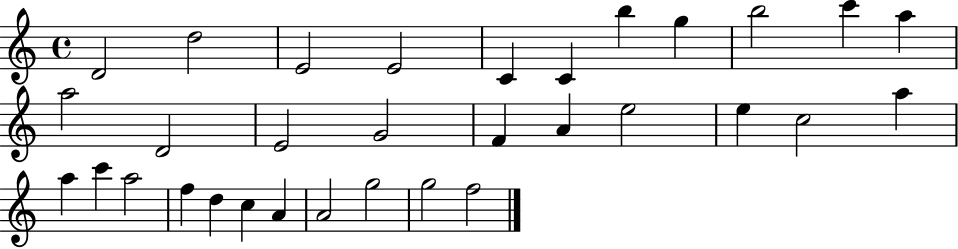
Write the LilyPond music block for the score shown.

{
  \clef treble
  \time 4/4
  \defaultTimeSignature
  \key c \major
  d'2 d''2 | e'2 e'2 | c'4 c'4 b''4 g''4 | b''2 c'''4 a''4 | \break a''2 d'2 | e'2 g'2 | f'4 a'4 e''2 | e''4 c''2 a''4 | \break a''4 c'''4 a''2 | f''4 d''4 c''4 a'4 | a'2 g''2 | g''2 f''2 | \break \bar "|."
}